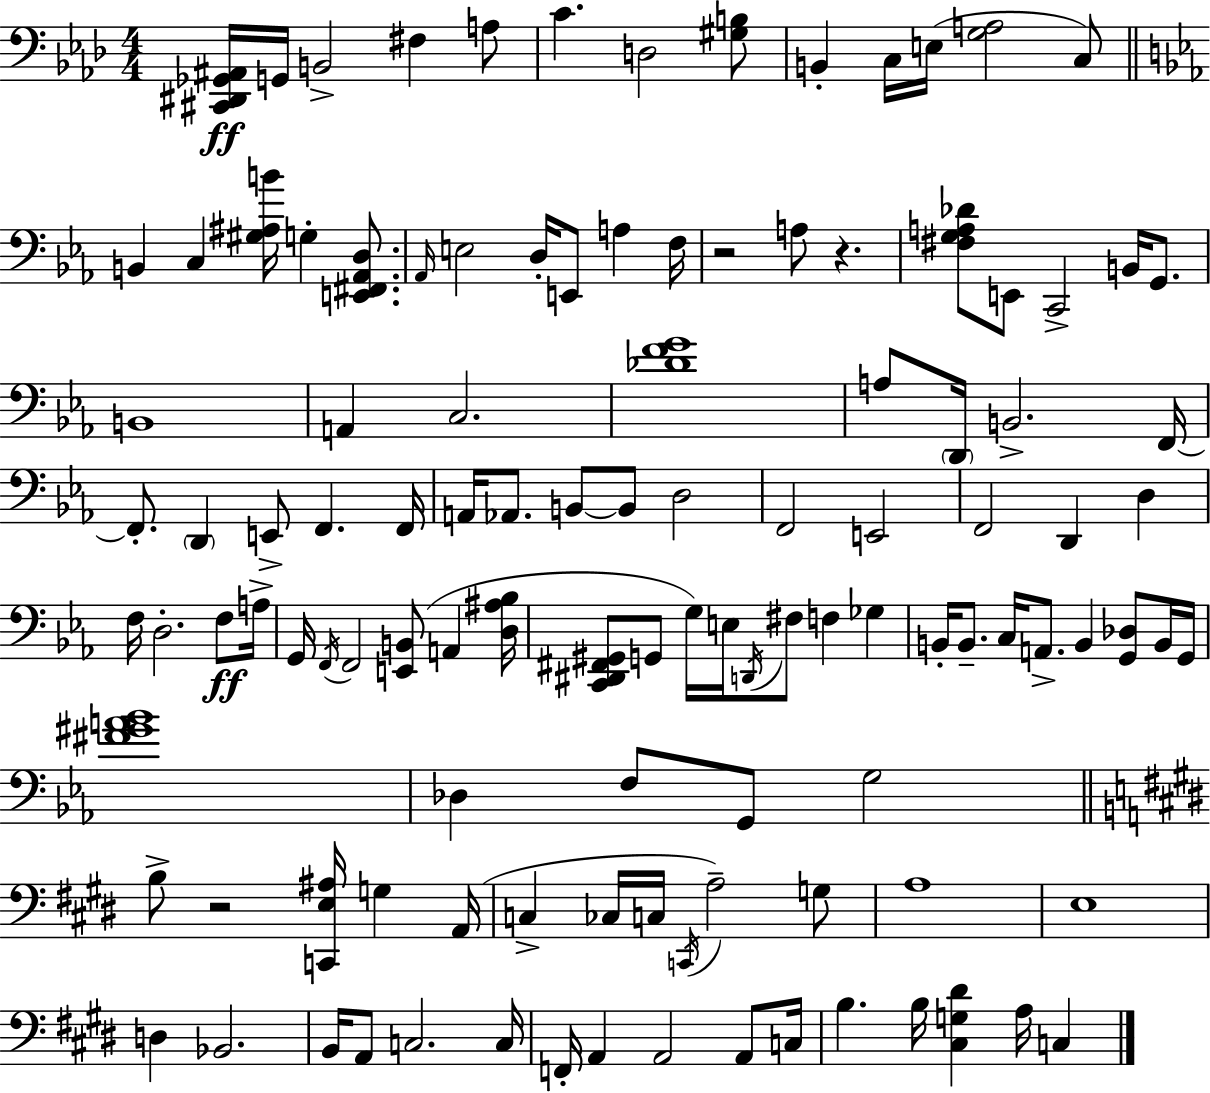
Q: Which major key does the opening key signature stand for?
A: Ab major